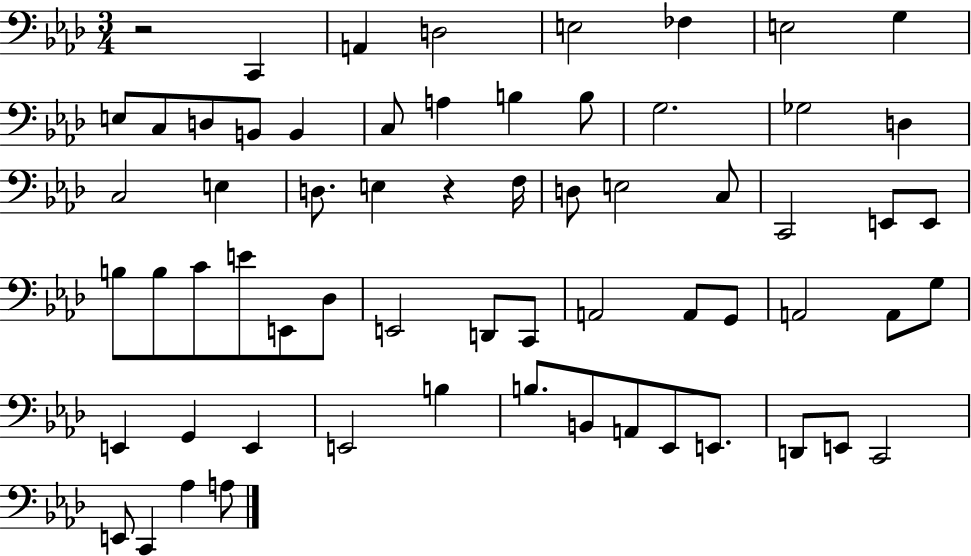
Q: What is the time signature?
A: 3/4